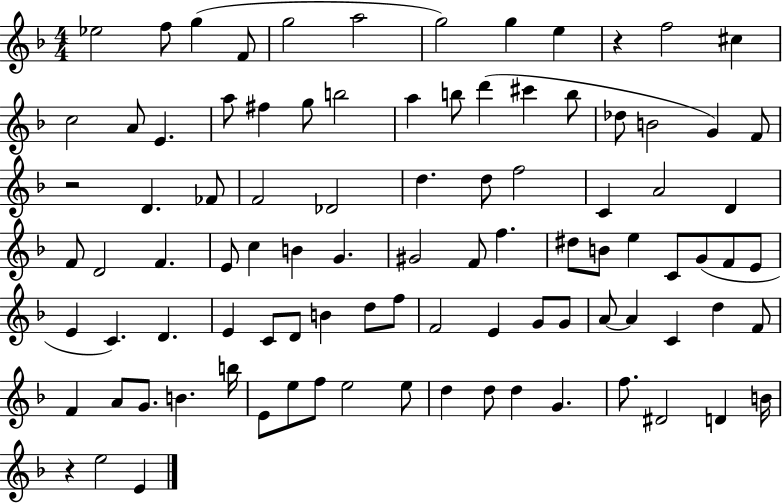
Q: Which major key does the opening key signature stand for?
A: F major